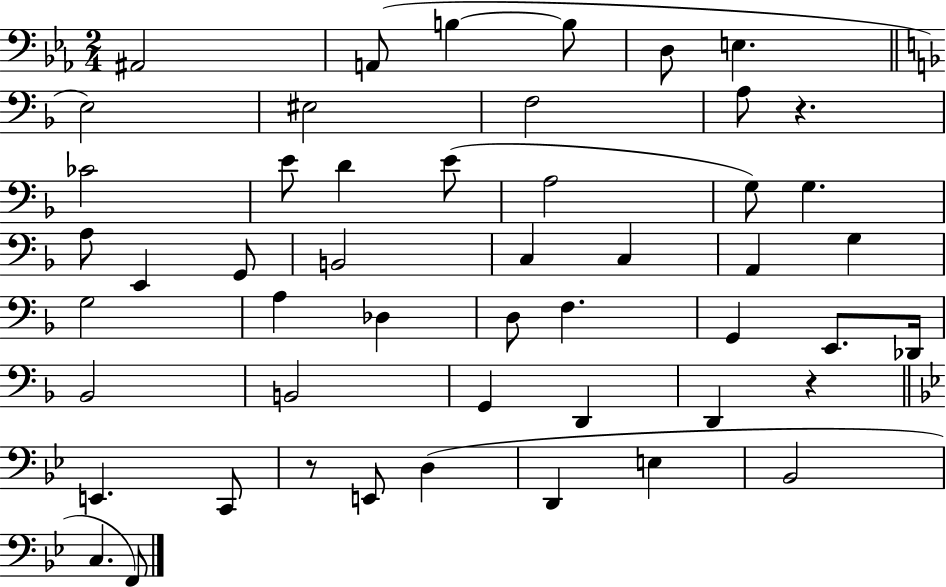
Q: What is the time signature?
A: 2/4